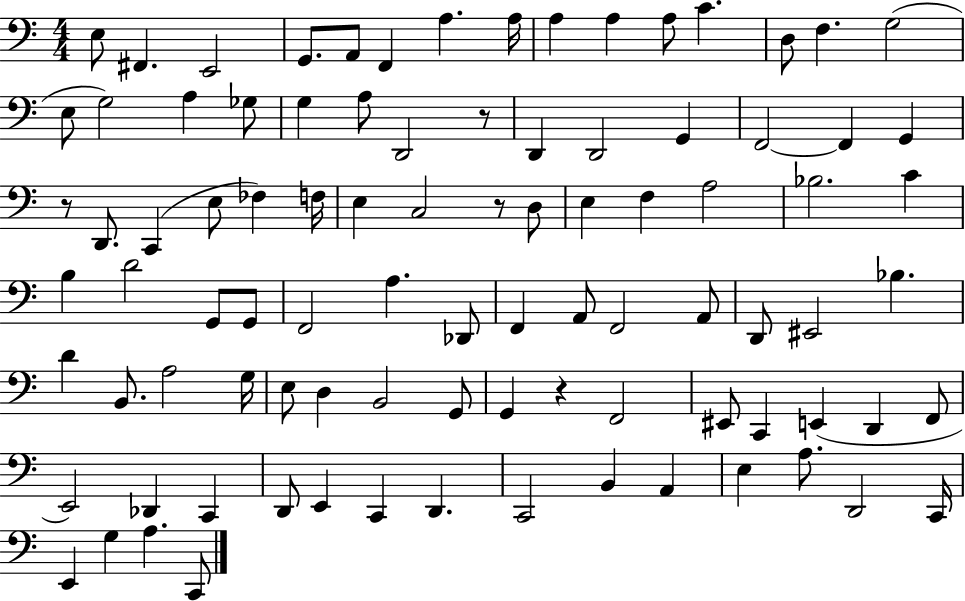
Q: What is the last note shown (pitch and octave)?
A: C2